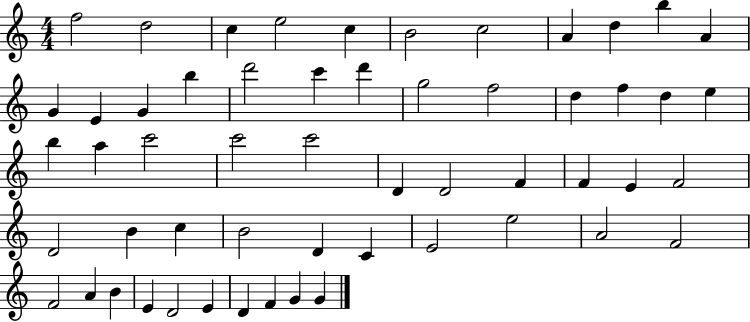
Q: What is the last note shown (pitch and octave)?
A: G4